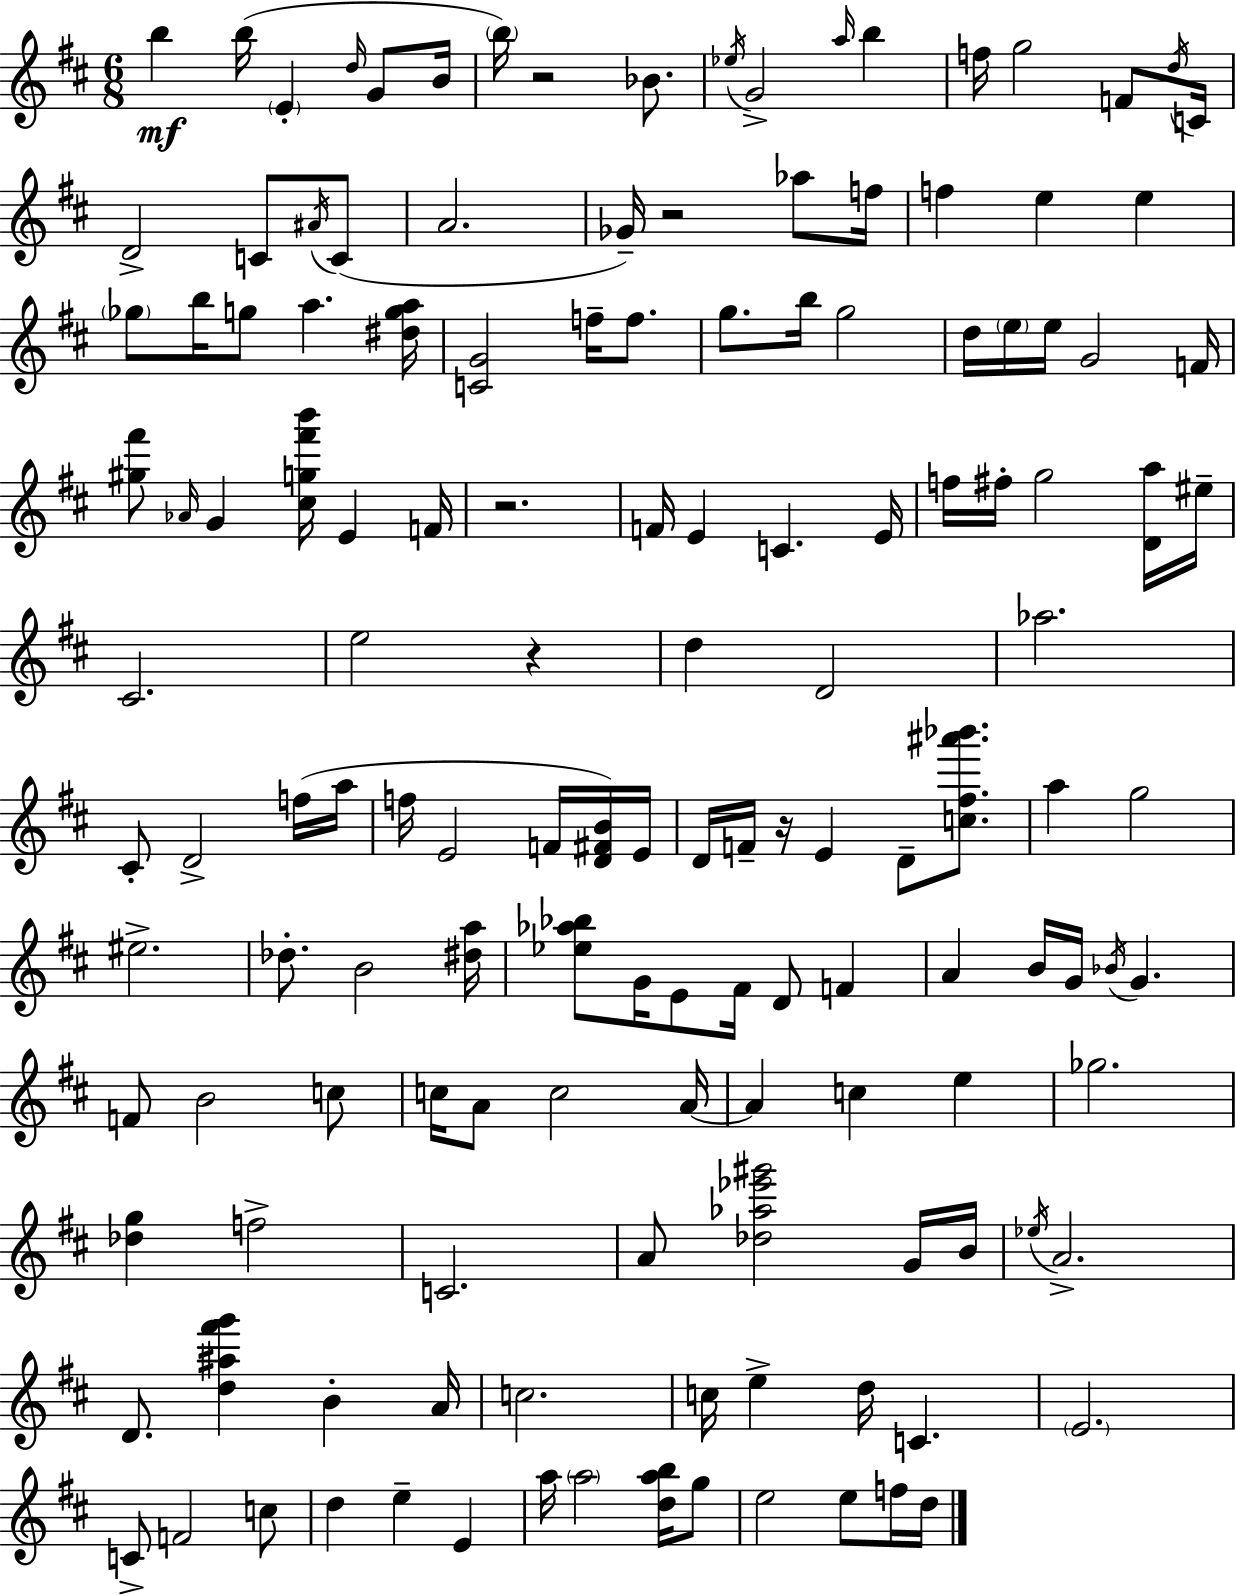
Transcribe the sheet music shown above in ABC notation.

X:1
T:
M:6/8
L:1/8
K:D
!mf!b2 (b/2 .E2 {d/2} G B/2 | b/2) z4 _B3/2 | {/_e/2} !accent!G4 {a/2} b2 | =f/2 g4 =F {/d/2} =C/2 |
!accent!D4 =C {/^A/2} (=C | A6 | !tenuto!_G/2) z4 _a =f/2 | =f2 e2 e2 |
_g b/2 =g a3 [^d=ga]/2 | [=CG]4 !tenuto!=f/2 =f3/2 | g3/2 b/2 g4 | d/2 e/2 e/2 G4 =F/2 |
[^gf'] {_A/2} =G2 [c=gf'b']/2 E2 =F/2 | z6 | =F/2 E2 =C3 E/2 | =f/2 .^f/2 g4 [Da]/2 !tenuto!^e/2 |
C6 | e4 z2 | d2 D4 | _a6 |
.C !accent!D4 (=f/2 a/2 | =f/2 E4 =F/2 [D^FB]/2) E/2 | D/2 !tenuto!=F/2 z/2 E2 !tenuto!D [=c^f^a'_b']3/2 | a2 g4 |
!accent!^e6 | ._d3/2 B4 [^da]/2 | [_e_a_b] G/2 =E F/2 D =F2 | A2 B/2 G/2 {/_B/2} G3 |
=F B4 =c | =c/2 A =c4 A/2- | A2 =c2 e2 | _g6 |
[_dg]2 !accent!=f4 | =C6 | A [_d_a_e'^g']4 =G/2 B/2 | {/_e/2} !accent!A6 |
D3/2 [d^af'g']2 .B2 =A/2 | =c6 | =c/2 !accent!e2 d/2 =C3 | E6 |
!accent!=C =F4 =c | d2 !tenuto!e2 E2 | a/2 a4 [dab]/2 g | e4 e =f/2 d/2 |]